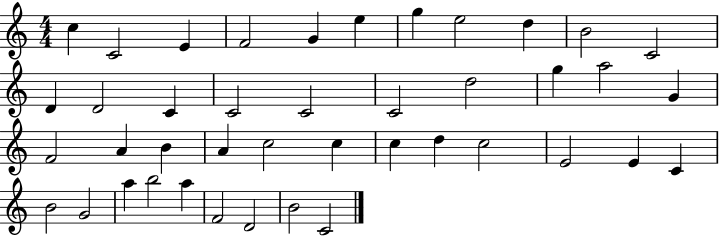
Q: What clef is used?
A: treble